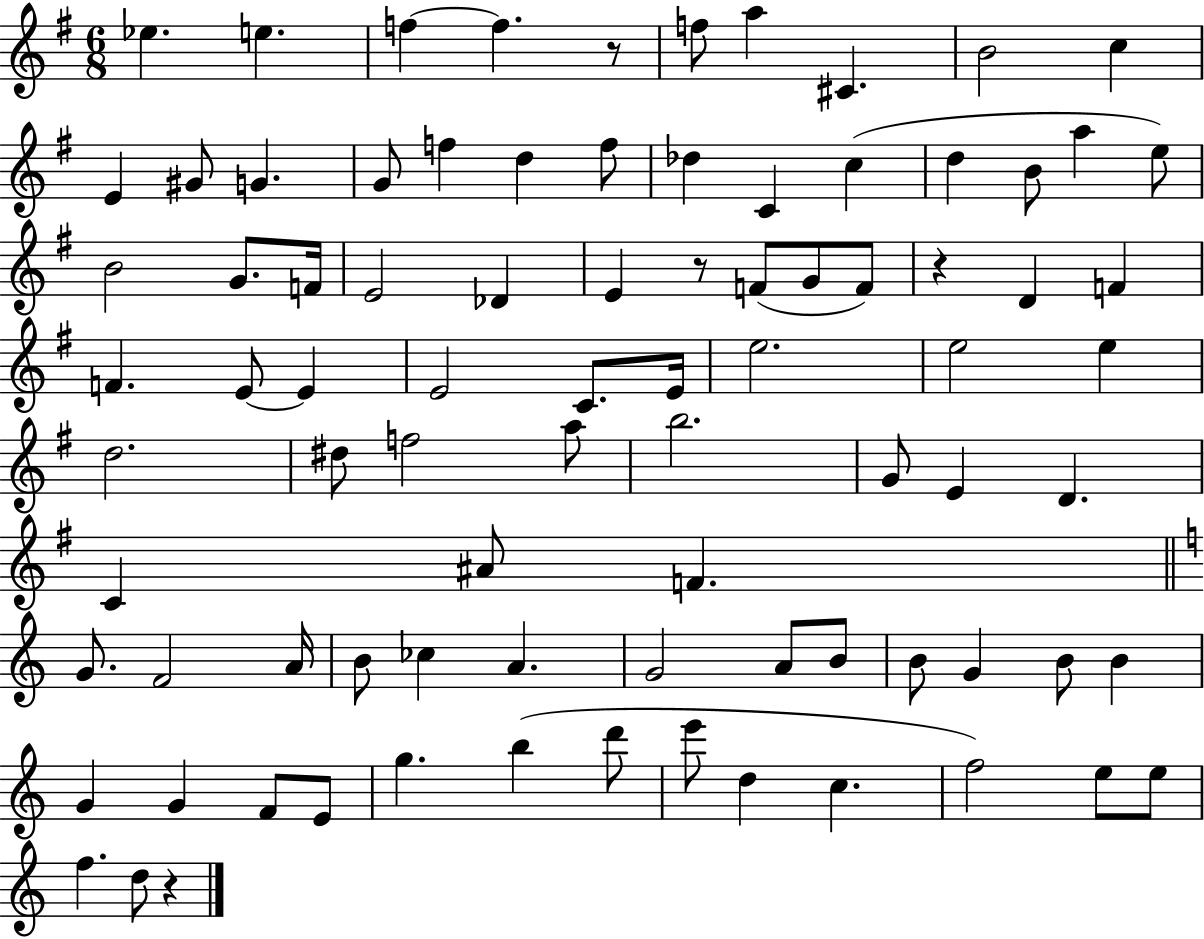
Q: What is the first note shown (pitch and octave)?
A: Eb5